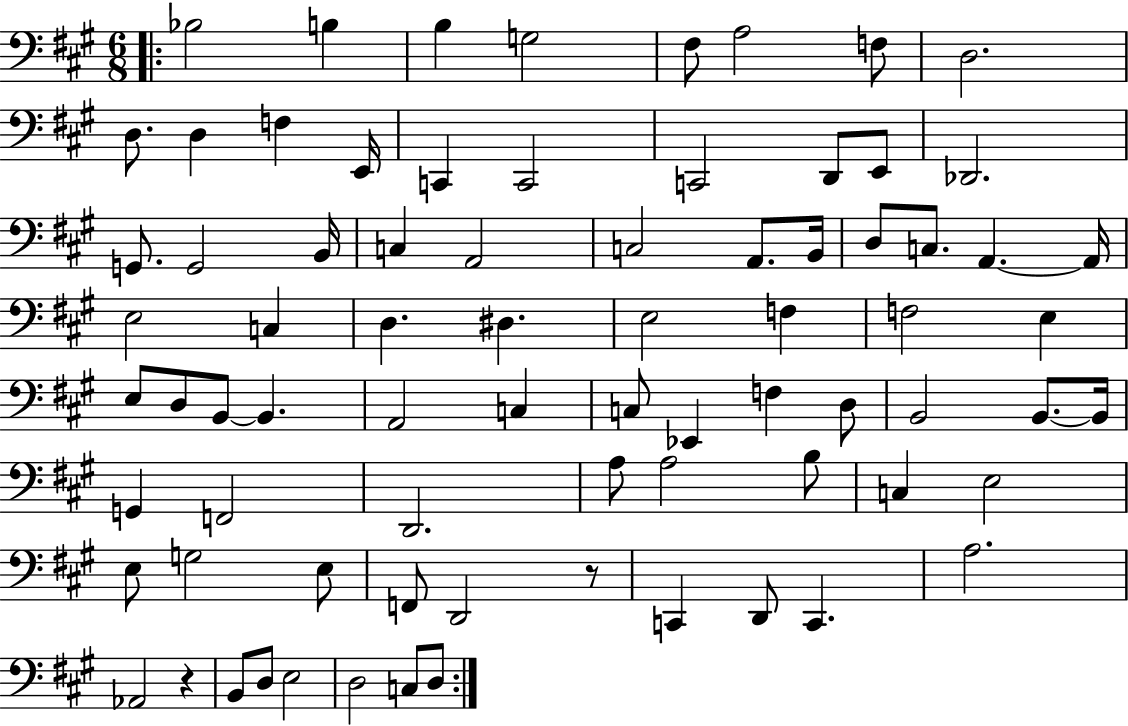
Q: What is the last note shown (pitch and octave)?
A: D3